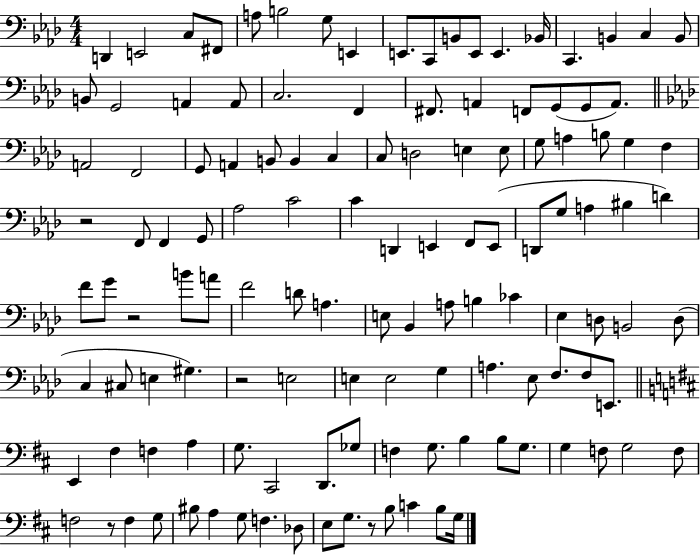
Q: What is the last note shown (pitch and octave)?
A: G3